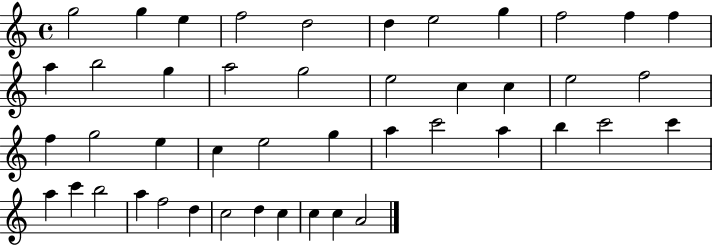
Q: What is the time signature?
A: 4/4